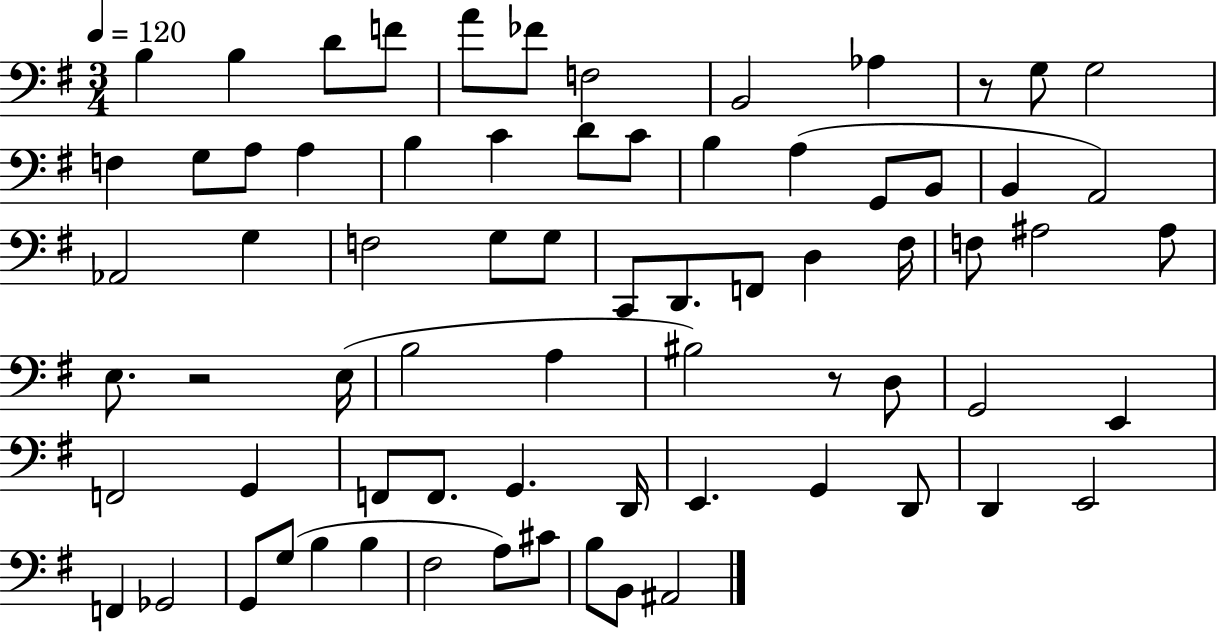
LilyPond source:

{
  \clef bass
  \numericTimeSignature
  \time 3/4
  \key g \major
  \tempo 4 = 120
  b4 b4 d'8 f'8 | a'8 fes'8 f2 | b,2 aes4 | r8 g8 g2 | \break f4 g8 a8 a4 | b4 c'4 d'8 c'8 | b4 a4( g,8 b,8 | b,4 a,2) | \break aes,2 g4 | f2 g8 g8 | c,8 d,8. f,8 d4 fis16 | f8 ais2 ais8 | \break e8. r2 e16( | b2 a4 | bis2) r8 d8 | g,2 e,4 | \break f,2 g,4 | f,8 f,8. g,4. d,16 | e,4. g,4 d,8 | d,4 e,2 | \break f,4 ges,2 | g,8 g8( b4 b4 | fis2 a8) cis'8 | b8 b,8 ais,2 | \break \bar "|."
}